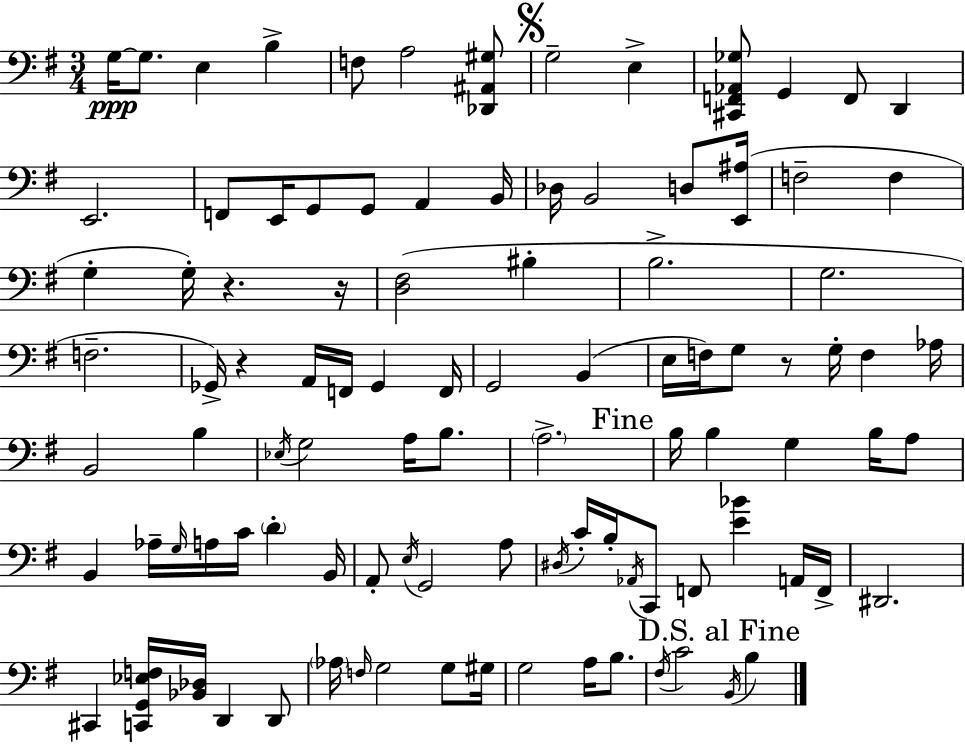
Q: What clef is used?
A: bass